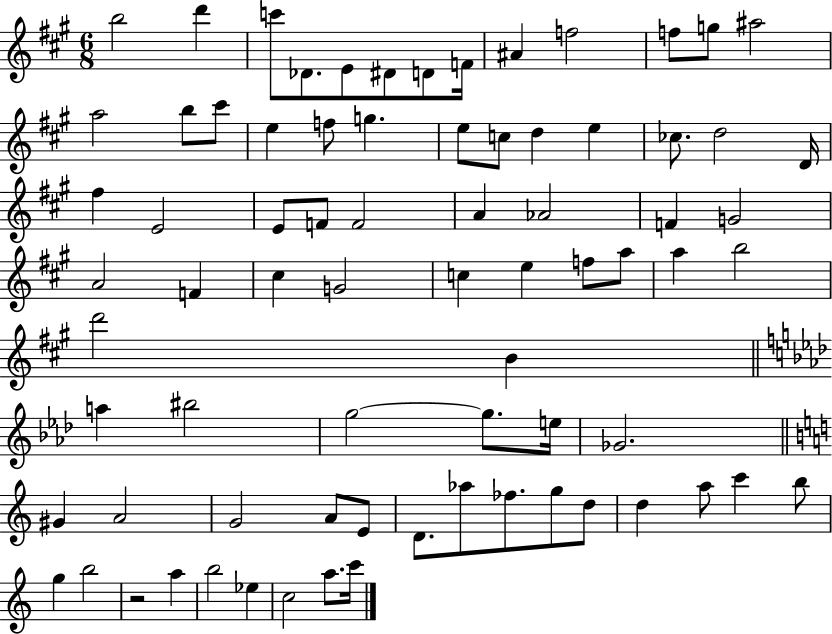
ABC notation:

X:1
T:
M:6/8
L:1/8
K:A
b4 d'2 | =c' _D3/2 E ^D =D =F/2 | ^A2 =f4 | =f =g ^a4 |
a4 b c' | e2 =f =g3 | e =c d2 e2 | _c3/2 d4 D/2 |
f2 E4 | E =F =F4 | A2 _A4 | =F2 =G4 |
A4 =F2 | c2 =G4 | =c2 e2 =f a | a2 b4 |
d'4 B2 ||
K:Ab
=a2 ^b4 | g4- g3/2 =e/2 | _G6 ||
K:Am
^G2 A4 | G4 A E | D3/2 _a _f3/2 g d | d2 a c'2 b |
g2 b4 | z4 a2 | b4 _e2 | c4 a3/2 c'/2 |]